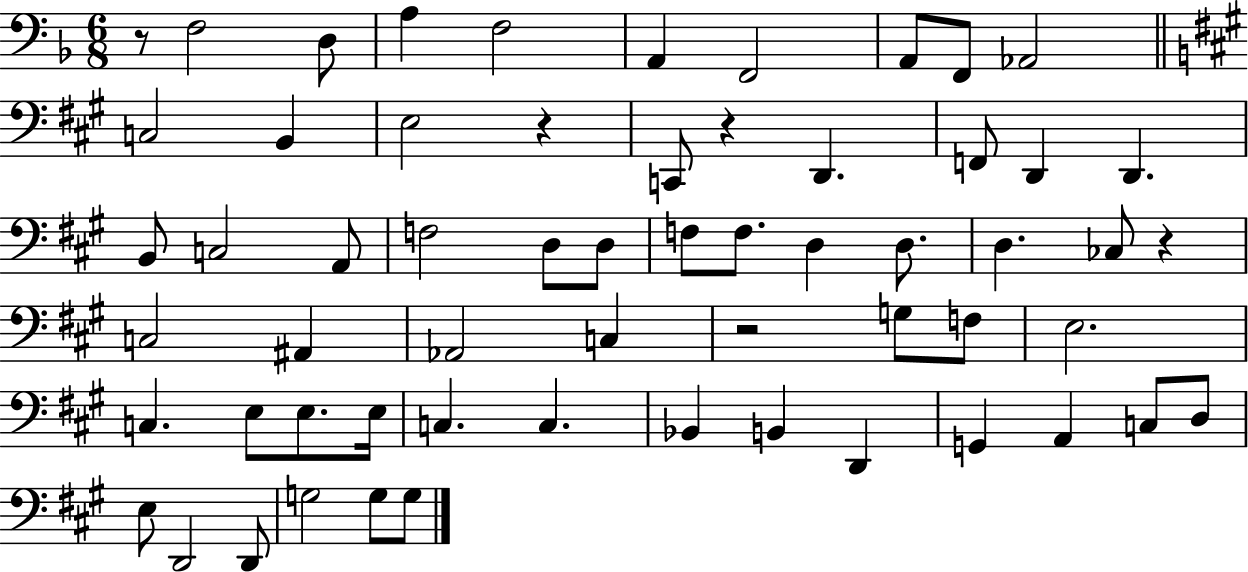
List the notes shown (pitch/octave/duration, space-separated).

R/e F3/h D3/e A3/q F3/h A2/q F2/h A2/e F2/e Ab2/h C3/h B2/q E3/h R/q C2/e R/q D2/q. F2/e D2/q D2/q. B2/e C3/h A2/e F3/h D3/e D3/e F3/e F3/e. D3/q D3/e. D3/q. Cb3/e R/q C3/h A#2/q Ab2/h C3/q R/h G3/e F3/e E3/h. C3/q. E3/e E3/e. E3/s C3/q. C3/q. Bb2/q B2/q D2/q G2/q A2/q C3/e D3/e E3/e D2/h D2/e G3/h G3/e G3/e